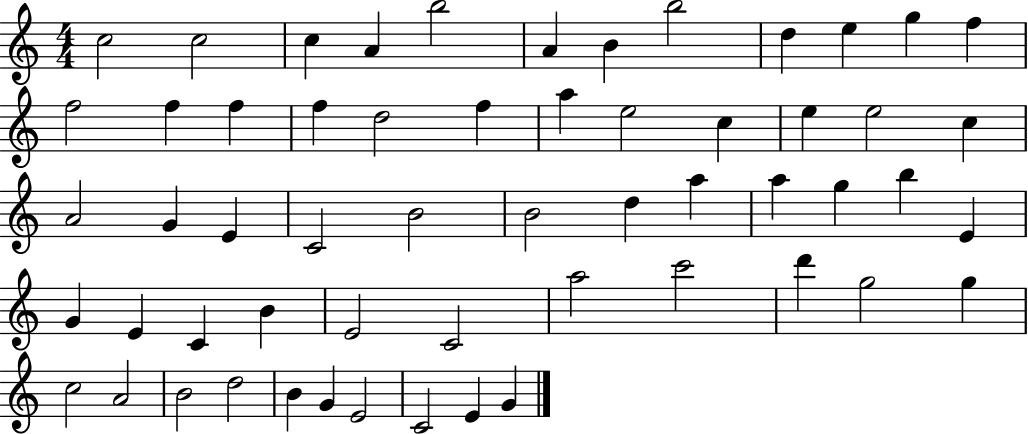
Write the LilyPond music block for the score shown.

{
  \clef treble
  \numericTimeSignature
  \time 4/4
  \key c \major
  c''2 c''2 | c''4 a'4 b''2 | a'4 b'4 b''2 | d''4 e''4 g''4 f''4 | \break f''2 f''4 f''4 | f''4 d''2 f''4 | a''4 e''2 c''4 | e''4 e''2 c''4 | \break a'2 g'4 e'4 | c'2 b'2 | b'2 d''4 a''4 | a''4 g''4 b''4 e'4 | \break g'4 e'4 c'4 b'4 | e'2 c'2 | a''2 c'''2 | d'''4 g''2 g''4 | \break c''2 a'2 | b'2 d''2 | b'4 g'4 e'2 | c'2 e'4 g'4 | \break \bar "|."
}